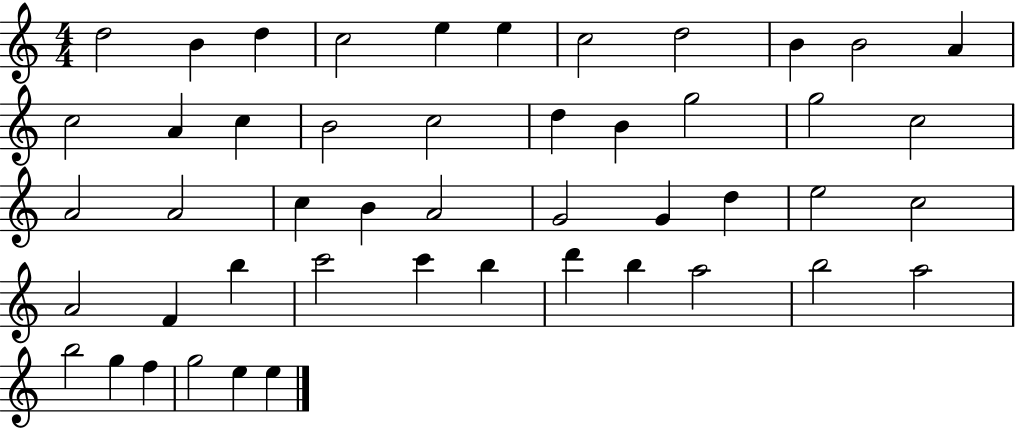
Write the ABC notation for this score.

X:1
T:
M:4/4
L:1/8
K:C
d4 B2 d2 | c4 e2 e2 | c4 d4 | B2 B4 A2 |
c4 A2 c2 | B4 c4 | d2 B2 g4 | g4 c4 |
A4 A4 | c2 B2 A4 | G4 G2 d2 | e4 c4 |
A4 F2 b2 | c'4 c'2 b2 | d'2 b2 a4 | b4 a4 |
b4 g2 f2 | g4 e2 e2 |]